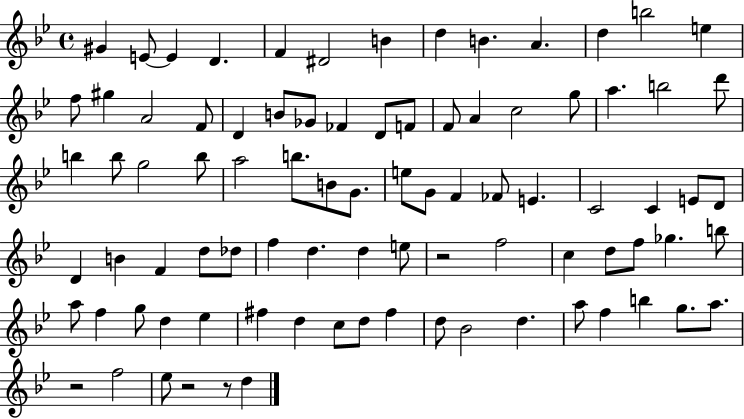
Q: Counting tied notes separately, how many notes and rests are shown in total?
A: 87